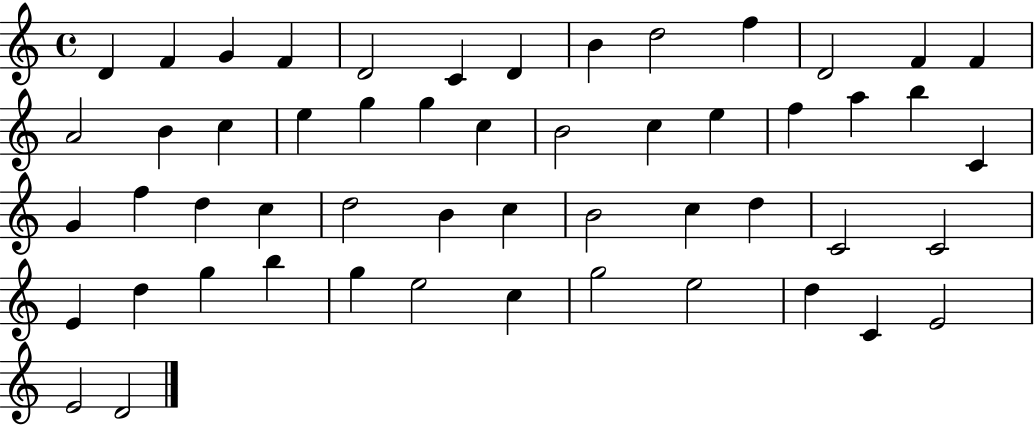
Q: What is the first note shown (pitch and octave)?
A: D4